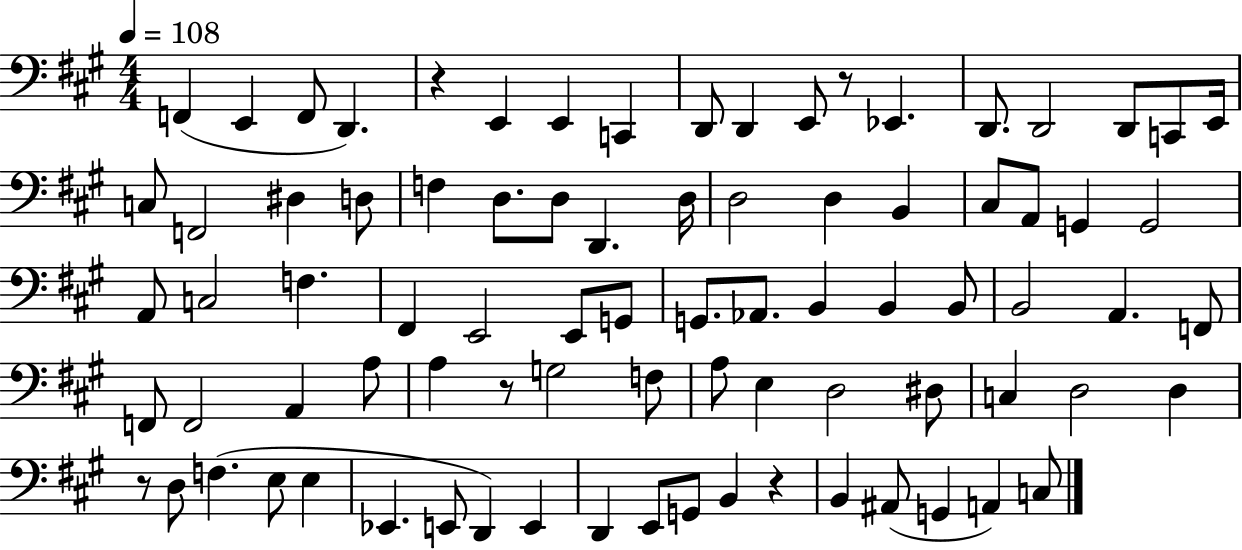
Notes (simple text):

F2/q E2/q F2/e D2/q. R/q E2/q E2/q C2/q D2/e D2/q E2/e R/e Eb2/q. D2/e. D2/h D2/e C2/e E2/s C3/e F2/h D#3/q D3/e F3/q D3/e. D3/e D2/q. D3/s D3/h D3/q B2/q C#3/e A2/e G2/q G2/h A2/e C3/h F3/q. F#2/q E2/h E2/e G2/e G2/e. Ab2/e. B2/q B2/q B2/e B2/h A2/q. F2/e F2/e F2/h A2/q A3/e A3/q R/e G3/h F3/e A3/e E3/q D3/h D#3/e C3/q D3/h D3/q R/e D3/e F3/q. E3/e E3/q Eb2/q. E2/e D2/q E2/q D2/q E2/e G2/e B2/q R/q B2/q A#2/e G2/q A2/q C3/e